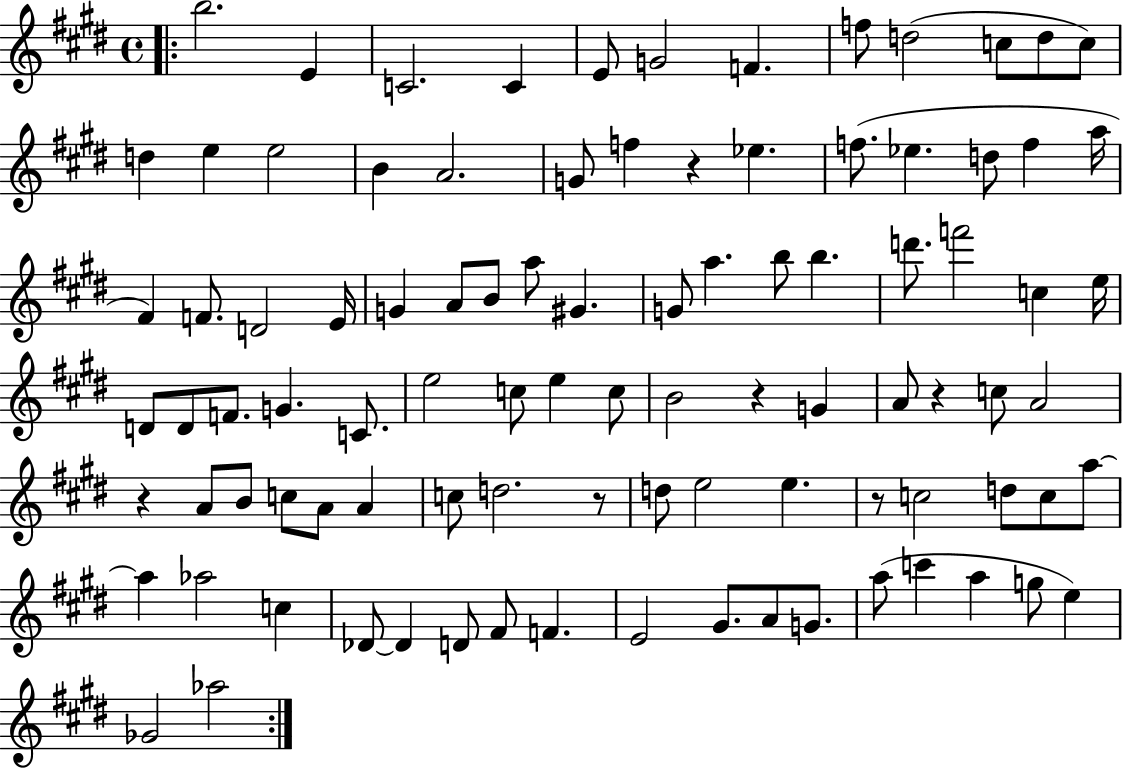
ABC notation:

X:1
T:
M:C
L:1/8
K:E
|: b6 E2 | =C6 =C2 | E =G4 =F3 | =f (=d4 =c =d =c) |
=d2 e2 e4 | B2 A6 | =G =f2 z2 _e3 | (=f3/2 _e3 =d =f2 a/2 |
F2) =F3/2 =D4 E/2 | =G2 A B a ^G3 | =G a3 b b3 | =d'3/2 =f'4 =c2 e/2 |
=D =D =F3/2 =G3 =C3/2 | e4 =c e2 =c | B4 z2 =G2 | A z2 =c A4 |
z2 A B =c A A2 | =c =d6 z | =d e4 e3 | z =c4 =d =c a- |
a2 _a4 =c2 | _D- _D2 =D F =F3 | E4 G3/2 A =G3/2 | (a =c'2 a2 =g e2) |
_G4 _a4 :|